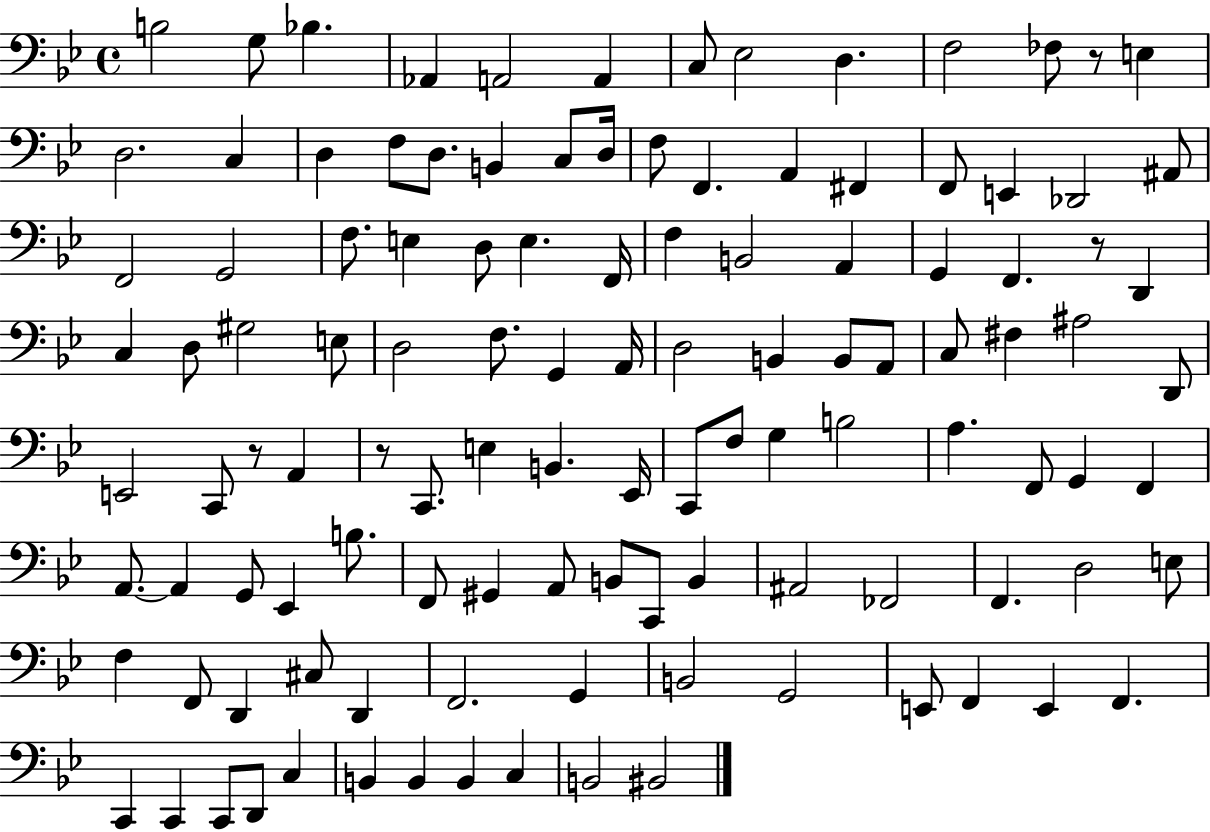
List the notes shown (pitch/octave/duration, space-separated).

B3/h G3/e Bb3/q. Ab2/q A2/h A2/q C3/e Eb3/h D3/q. F3/h Fb3/e R/e E3/q D3/h. C3/q D3/q F3/e D3/e. B2/q C3/e D3/s F3/e F2/q. A2/q F#2/q F2/e E2/q Db2/h A#2/e F2/h G2/h F3/e. E3/q D3/e E3/q. F2/s F3/q B2/h A2/q G2/q F2/q. R/e D2/q C3/q D3/e G#3/h E3/e D3/h F3/e. G2/q A2/s D3/h B2/q B2/e A2/e C3/e F#3/q A#3/h D2/e E2/h C2/e R/e A2/q R/e C2/e. E3/q B2/q. Eb2/s C2/e F3/e G3/q B3/h A3/q. F2/e G2/q F2/q A2/e. A2/q G2/e Eb2/q B3/e. F2/e G#2/q A2/e B2/e C2/e B2/q A#2/h Fb2/h F2/q. D3/h E3/e F3/q F2/e D2/q C#3/e D2/q F2/h. G2/q B2/h G2/h E2/e F2/q E2/q F2/q. C2/q C2/q C2/e D2/e C3/q B2/q B2/q B2/q C3/q B2/h B#2/h